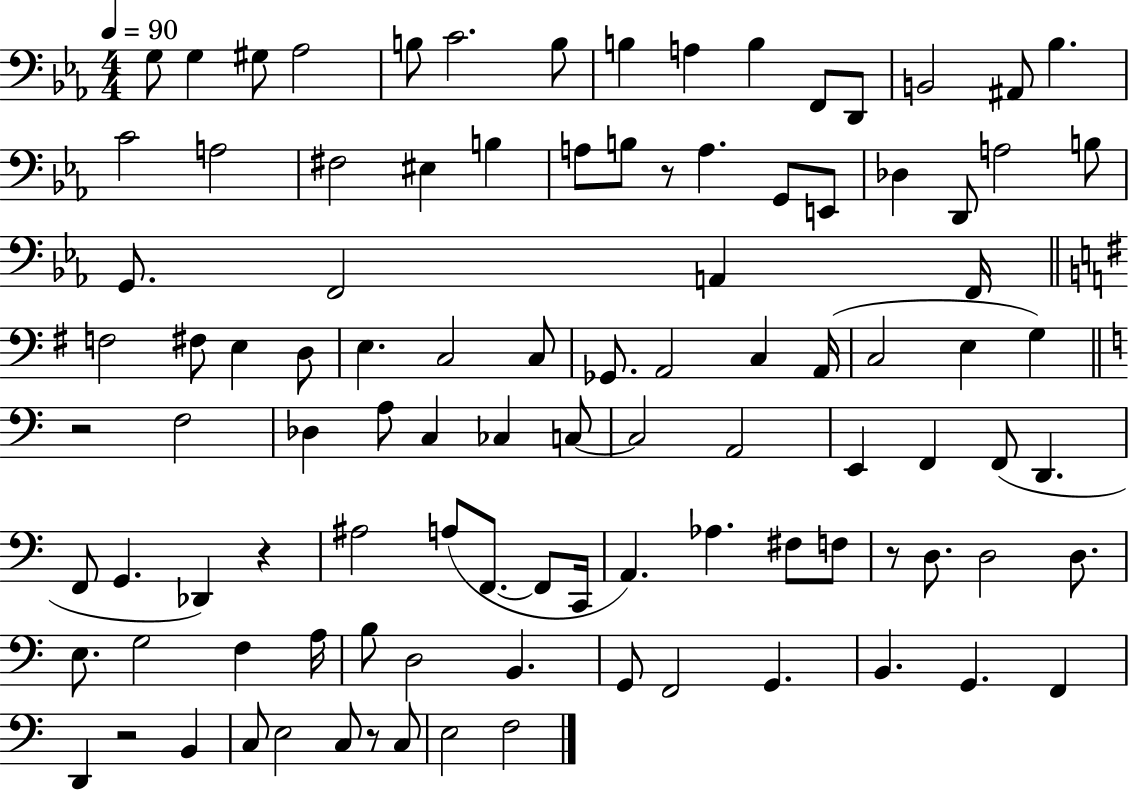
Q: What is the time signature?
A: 4/4